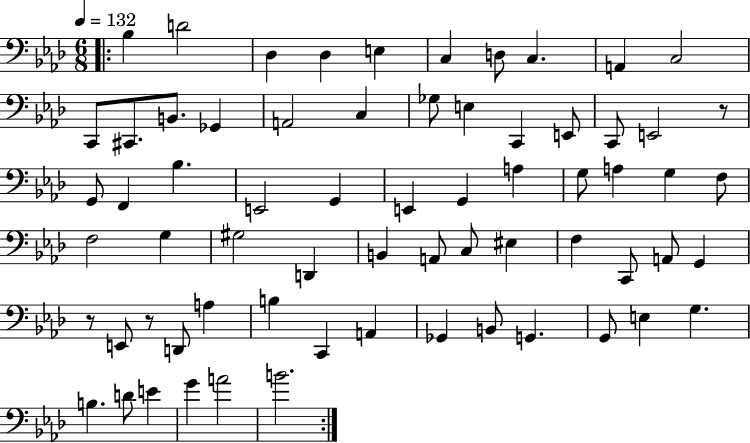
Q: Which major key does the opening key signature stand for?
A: Ab major